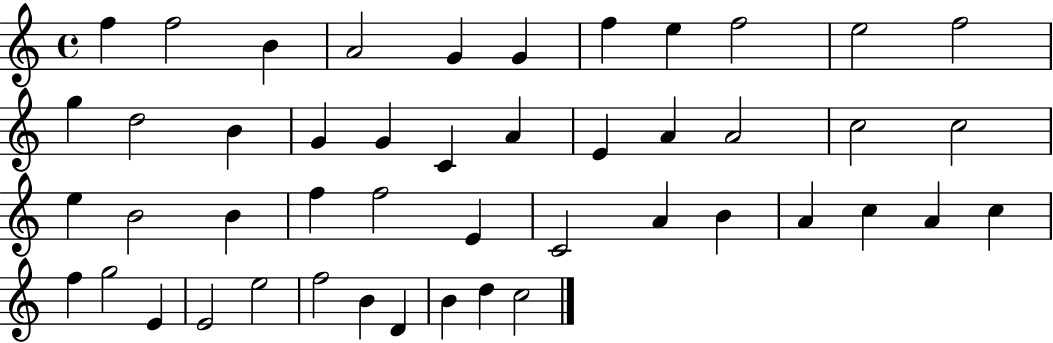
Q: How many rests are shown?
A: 0